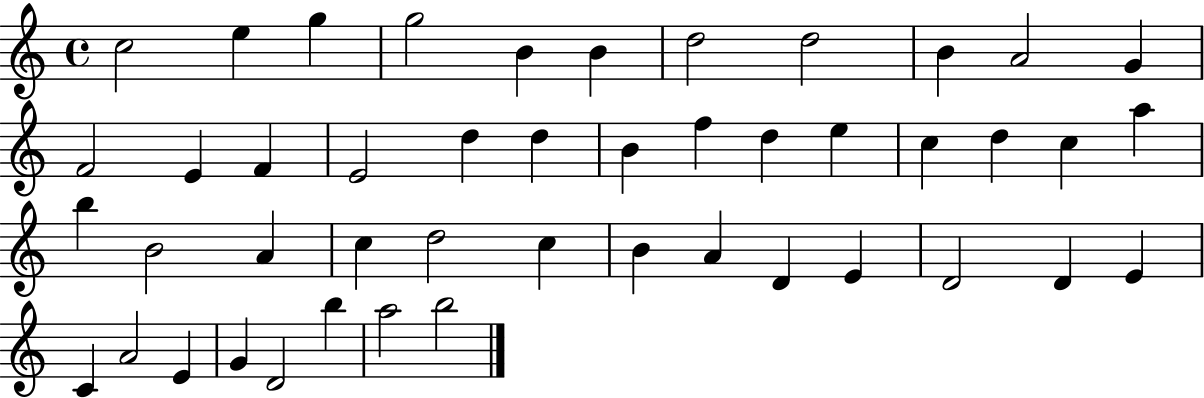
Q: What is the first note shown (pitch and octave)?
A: C5